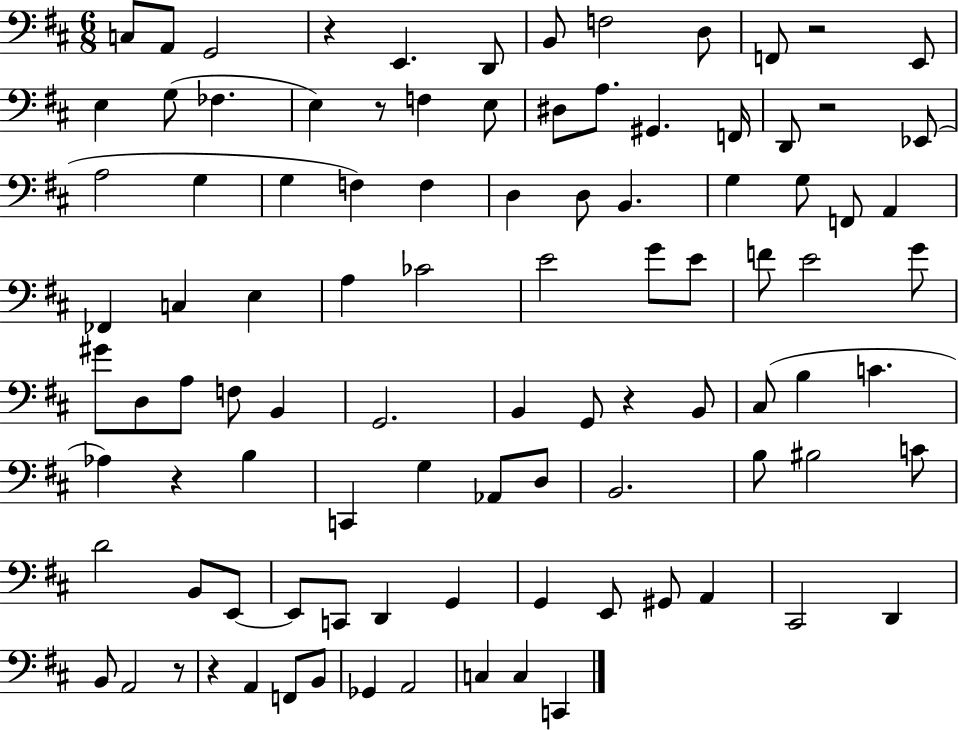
{
  \clef bass
  \numericTimeSignature
  \time 6/8
  \key d \major
  c8 a,8 g,2 | r4 e,4. d,8 | b,8 f2 d8 | f,8 r2 e,8 | \break e4 g8( fes4. | e4) r8 f4 e8 | dis8 a8. gis,4. f,16 | d,8 r2 ees,8( | \break a2 g4 | g4 f4) f4 | d4 d8 b,4. | g4 g8 f,8 a,4 | \break fes,4 c4 e4 | a4 ces'2 | e'2 g'8 e'8 | f'8 e'2 g'8 | \break gis'8 d8 a8 f8 b,4 | g,2. | b,4 g,8 r4 b,8 | cis8( b4 c'4. | \break aes4) r4 b4 | c,4 g4 aes,8 d8 | b,2. | b8 bis2 c'8 | \break d'2 b,8 e,8~ | e,8 c,8 d,4 g,4 | g,4 e,8 gis,8 a,4 | cis,2 d,4 | \break b,8 a,2 r8 | r4 a,4 f,8 b,8 | ges,4 a,2 | c4 c4 c,4 | \break \bar "|."
}